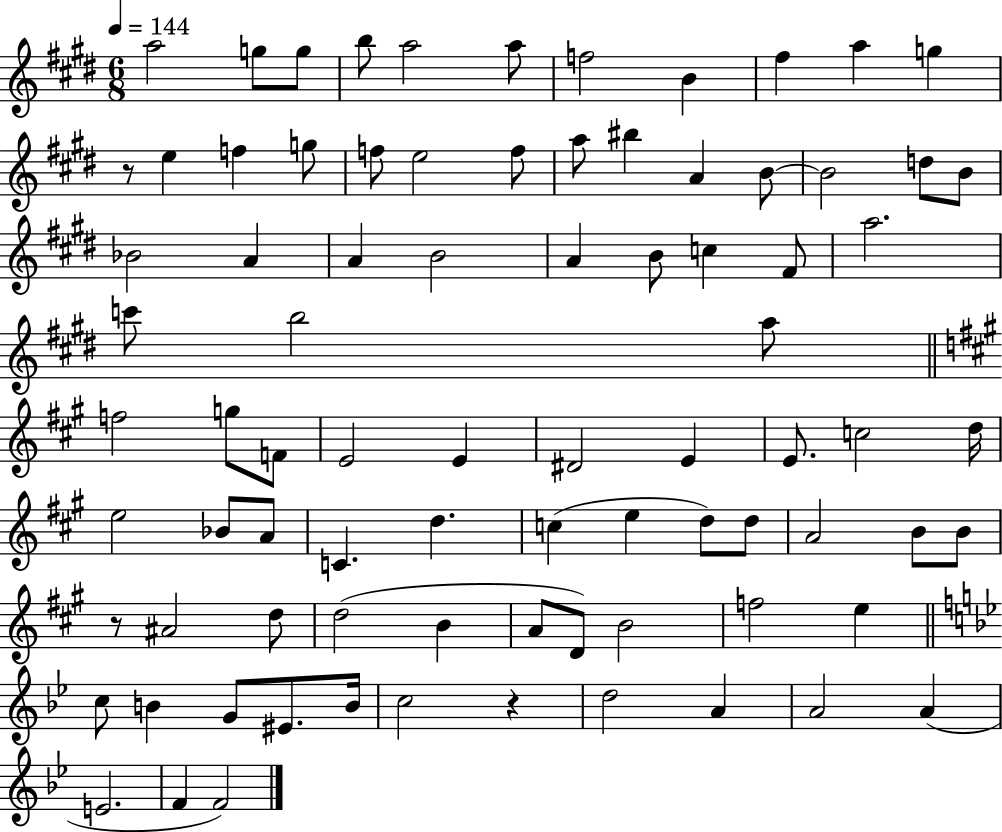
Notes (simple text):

A5/h G5/e G5/e B5/e A5/h A5/e F5/h B4/q F#5/q A5/q G5/q R/e E5/q F5/q G5/e F5/e E5/h F5/e A5/e B#5/q A4/q B4/e B4/h D5/e B4/e Bb4/h A4/q A4/q B4/h A4/q B4/e C5/q F#4/e A5/h. C6/e B5/h A5/e F5/h G5/e F4/e E4/h E4/q D#4/h E4/q E4/e. C5/h D5/s E5/h Bb4/e A4/e C4/q. D5/q. C5/q E5/q D5/e D5/e A4/h B4/e B4/e R/e A#4/h D5/e D5/h B4/q A4/e D4/e B4/h F5/h E5/q C5/e B4/q G4/e E#4/e. B4/s C5/h R/q D5/h A4/q A4/h A4/q E4/h. F4/q F4/h